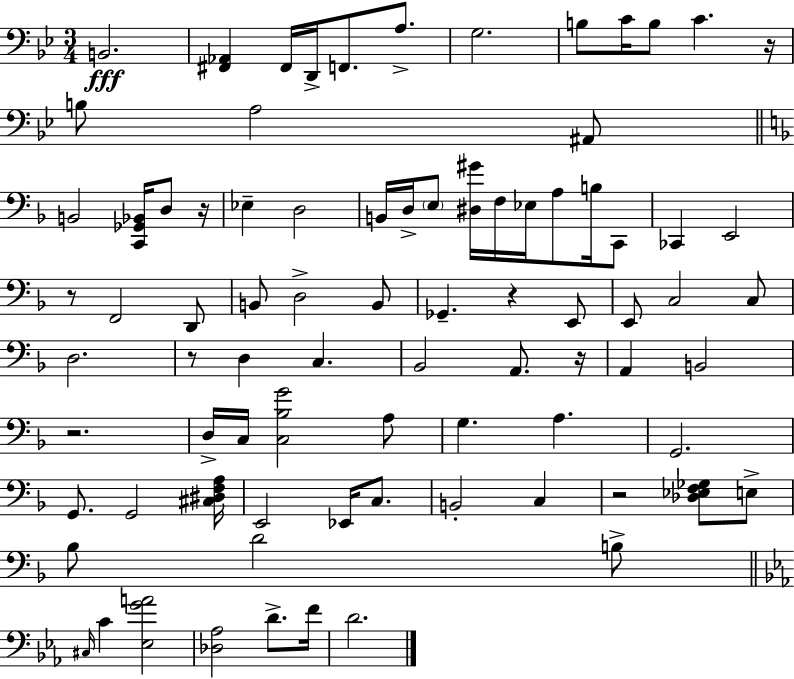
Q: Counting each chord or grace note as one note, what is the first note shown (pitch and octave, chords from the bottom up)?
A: B2